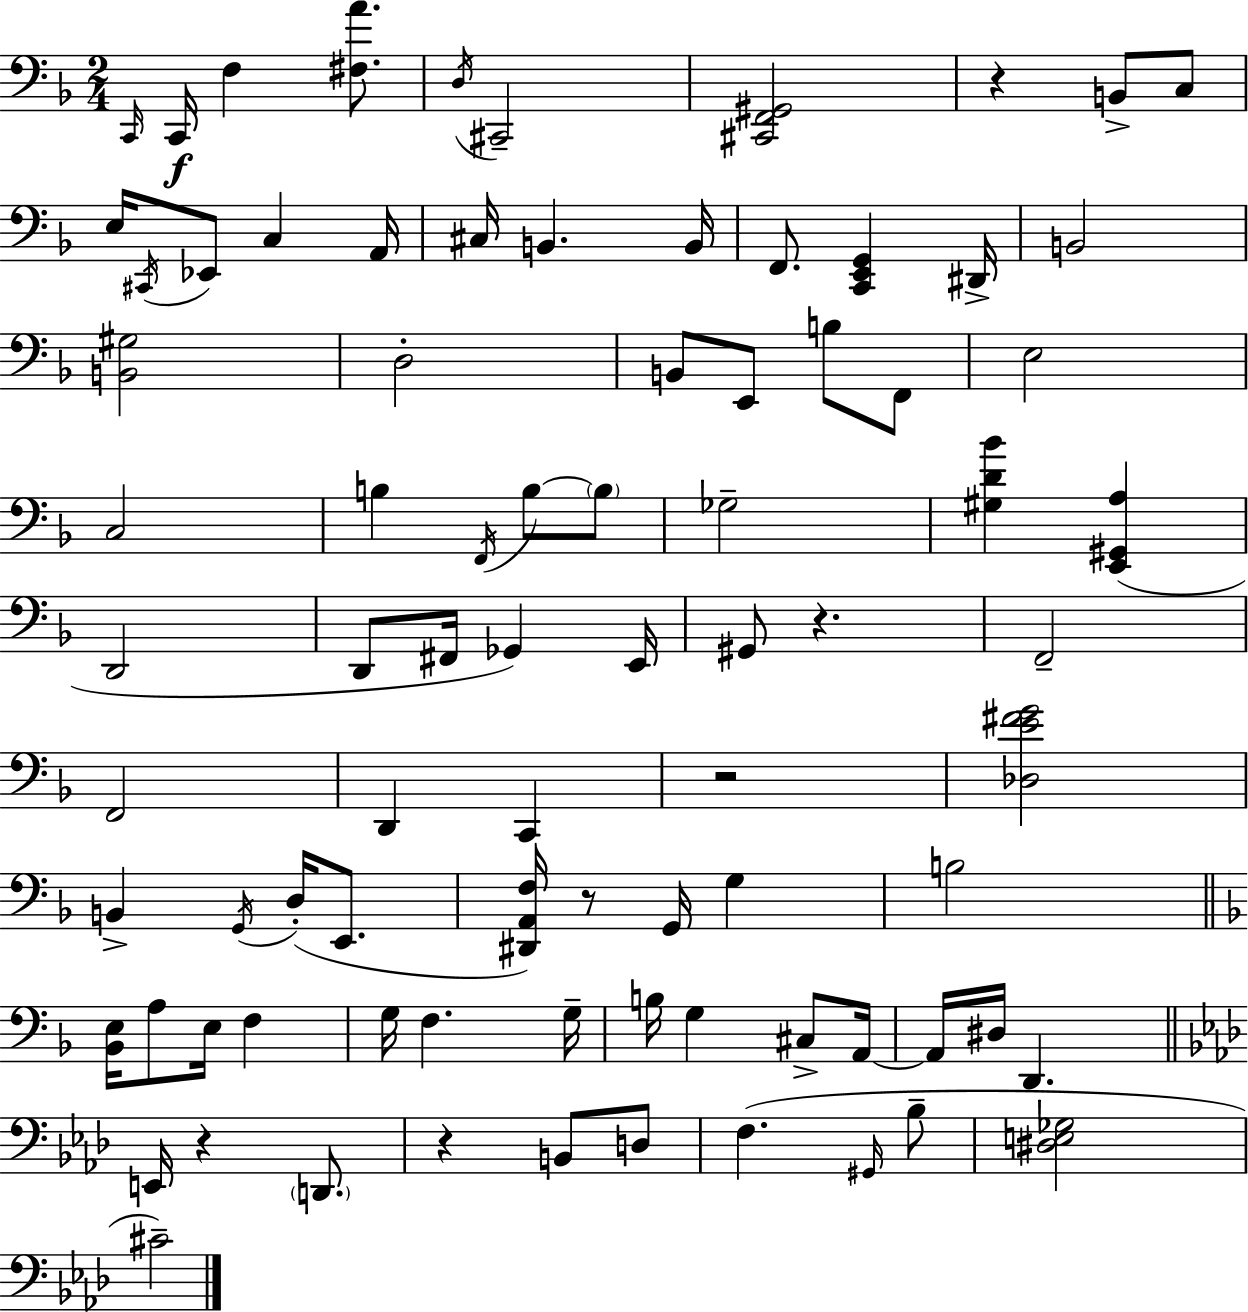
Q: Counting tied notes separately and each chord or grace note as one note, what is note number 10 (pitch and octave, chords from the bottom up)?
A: E3